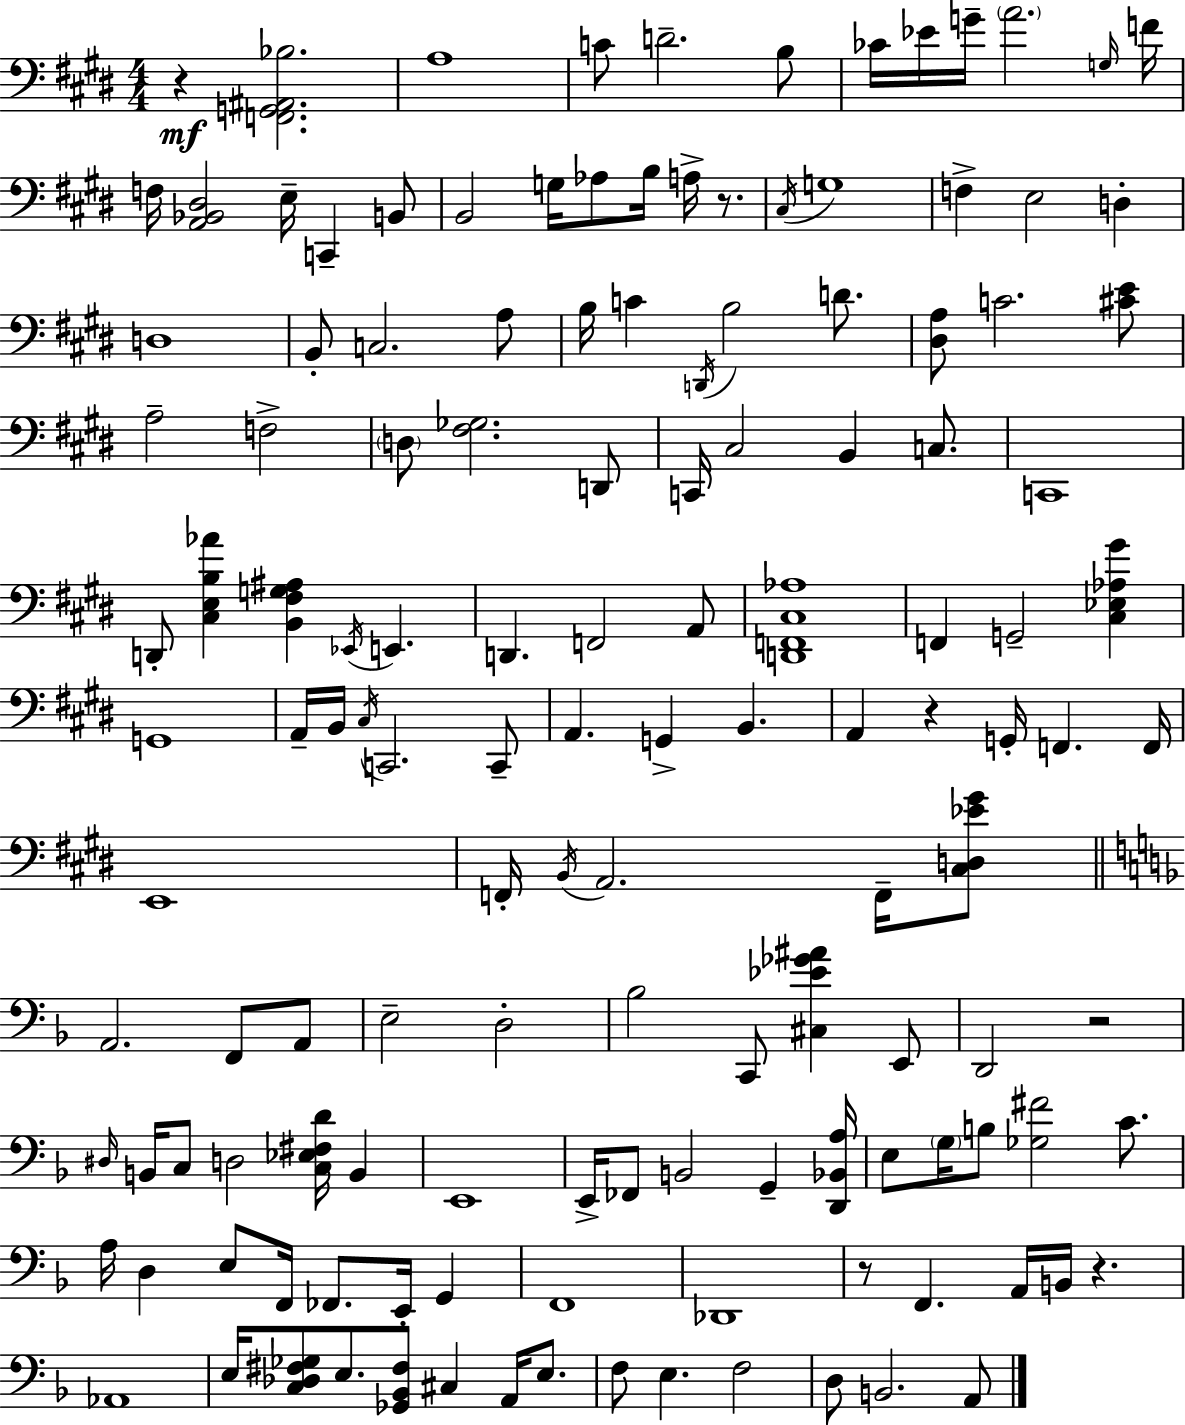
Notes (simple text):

R/q [F2,G2,A#2,Bb3]/h. A3/w C4/e D4/h. B3/e Cb4/s Eb4/s G4/s A4/h. {G3/s} F4/s F3/s [A2,Bb2,D#3]/h E3/s C2/q B2/e B2/h G3/s Ab3/e B3/s A3/s R/e. {C#3/s} G3/w F3/q E3/h D3/q D3/w B2/e C3/h. A3/e B3/s C4/q {D2/s} B3/h D4/e. [D#3,A3]/e C4/h. [C#4,E4]/e A3/h F3/h D3/e [F#3,Gb3]/h. D2/e C2/s C#3/h B2/q C3/e. C2/w D2/e [C#3,E3,B3,Ab4]/q [B2,F#3,G3,A#3]/q {Eb2/s} E2/q. D2/q. F2/h A2/e [D2,F2,C#3,Ab3]/w F2/q G2/h [C#3,Eb3,Ab3,G#4]/q G2/w A2/s B2/s {C#3/s} C2/h. C2/e A2/q. G2/q B2/q. A2/q R/q G2/s F2/q. F2/s E2/w F2/s {B2/s} A2/h. F2/s [C#3,D3,Eb4,G#4]/e A2/h. F2/e A2/e E3/h D3/h Bb3/h C2/e [C#3,Eb4,Gb4,A#4]/q E2/e D2/h R/h {D#3/s} B2/s C3/e D3/h [C3,Eb3,F#3,D4]/s B2/q E2/w E2/s Fb2/e B2/h G2/q [D2,Bb2,A3]/s E3/e G3/s B3/e [Gb3,F#4]/h C4/e. A3/s D3/q E3/e F2/s Fb2/e. E2/s G2/q F2/w Db2/w R/e F2/q. A2/s B2/s R/q. Ab2/w E3/s [C3,Db3,F#3,Gb3]/e E3/e. [Gb2,Bb2,F#3]/e C#3/q A2/s E3/e. F3/e E3/q. F3/h D3/e B2/h. A2/e